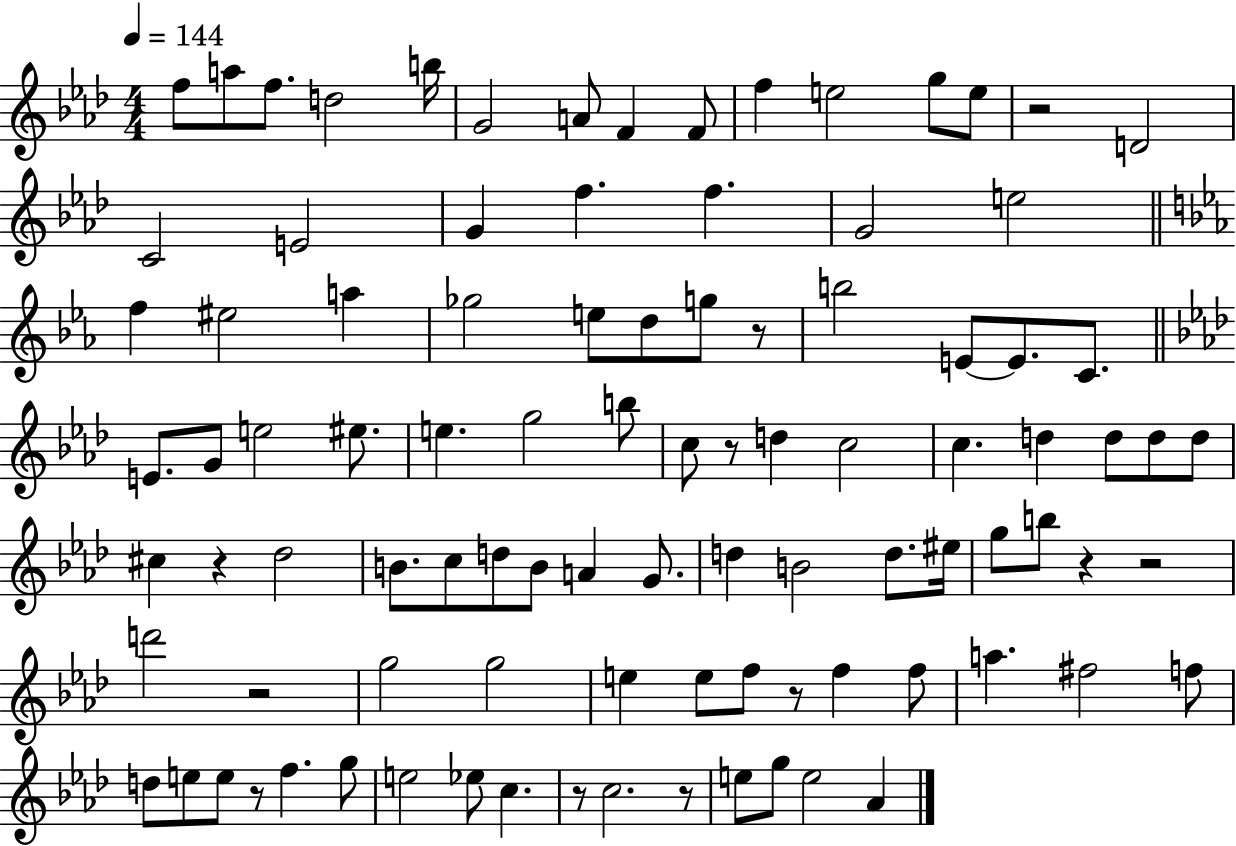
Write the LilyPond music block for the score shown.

{
  \clef treble
  \numericTimeSignature
  \time 4/4
  \key aes \major
  \tempo 4 = 144
  f''8 a''8 f''8. d''2 b''16 | g'2 a'8 f'4 f'8 | f''4 e''2 g''8 e''8 | r2 d'2 | \break c'2 e'2 | g'4 f''4. f''4. | g'2 e''2 | \bar "||" \break \key ees \major f''4 eis''2 a''4 | ges''2 e''8 d''8 g''8 r8 | b''2 e'8~ e'8. c'8. | \bar "||" \break \key aes \major e'8. g'8 e''2 eis''8. | e''4. g''2 b''8 | c''8 r8 d''4 c''2 | c''4. d''4 d''8 d''8 d''8 | \break cis''4 r4 des''2 | b'8. c''8 d''8 b'8 a'4 g'8. | d''4 b'2 d''8. eis''16 | g''8 b''8 r4 r2 | \break d'''2 r2 | g''2 g''2 | e''4 e''8 f''8 r8 f''4 f''8 | a''4. fis''2 f''8 | \break d''8 e''8 e''8 r8 f''4. g''8 | e''2 ees''8 c''4. | r8 c''2. r8 | e''8 g''8 e''2 aes'4 | \break \bar "|."
}